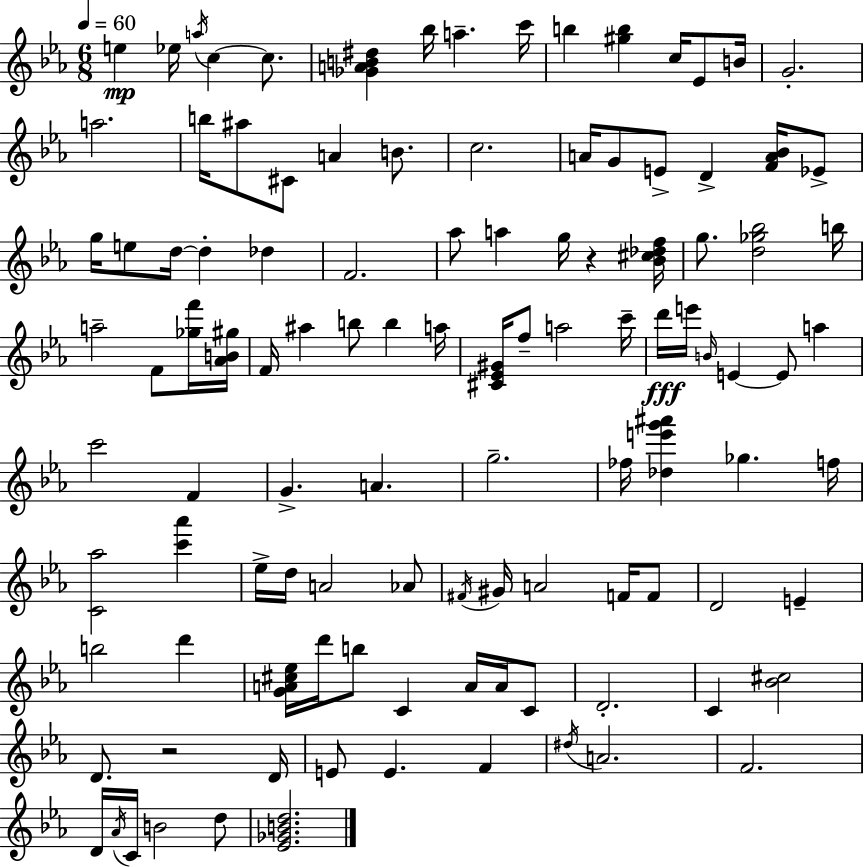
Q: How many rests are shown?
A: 2